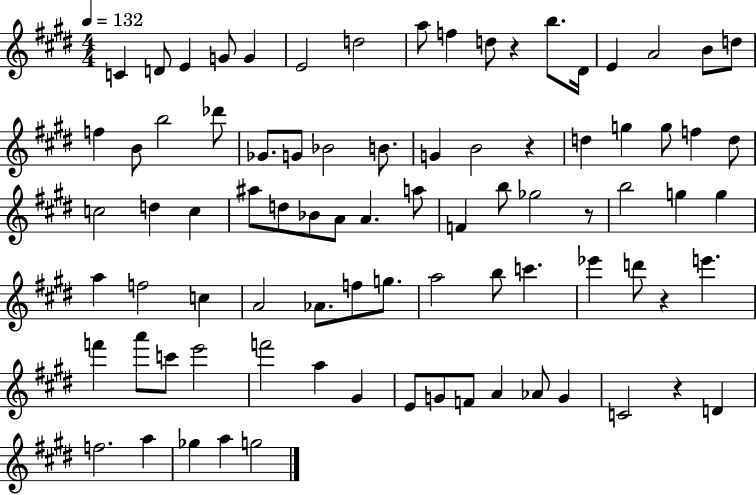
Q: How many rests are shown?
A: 5